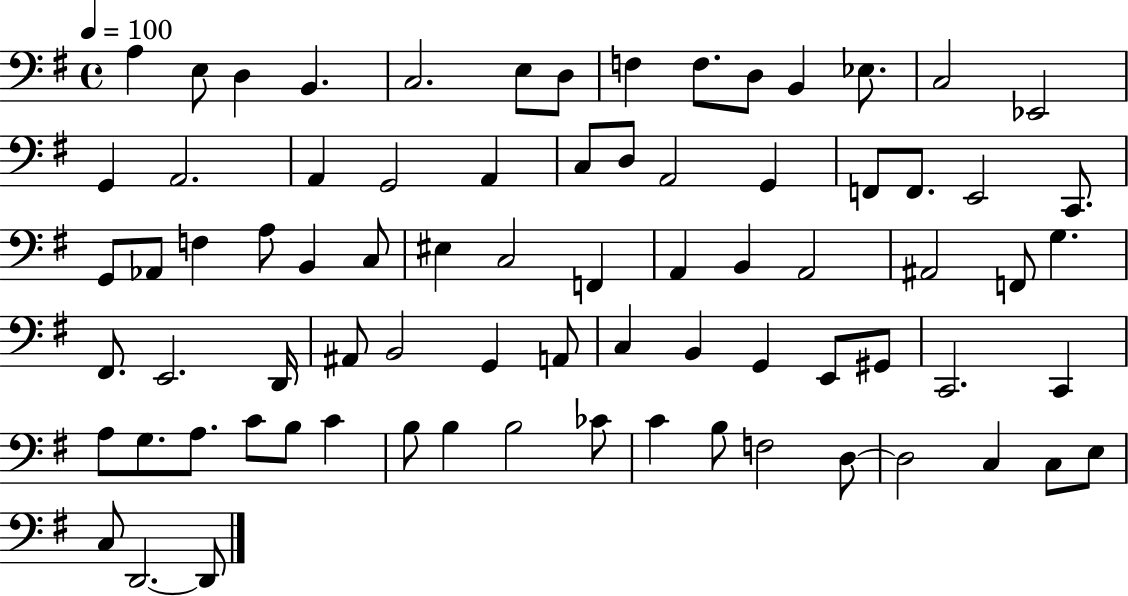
A3/q E3/e D3/q B2/q. C3/h. E3/e D3/e F3/q F3/e. D3/e B2/q Eb3/e. C3/h Eb2/h G2/q A2/h. A2/q G2/h A2/q C3/e D3/e A2/h G2/q F2/e F2/e. E2/h C2/e. G2/e Ab2/e F3/q A3/e B2/q C3/e E#3/q C3/h F2/q A2/q B2/q A2/h A#2/h F2/e G3/q. F#2/e. E2/h. D2/s A#2/e B2/h G2/q A2/e C3/q B2/q G2/q E2/e G#2/e C2/h. C2/q A3/e G3/e. A3/e. C4/e B3/e C4/q B3/e B3/q B3/h Cb4/e C4/q B3/e F3/h D3/e D3/h C3/q C3/e E3/e C3/e D2/h. D2/e